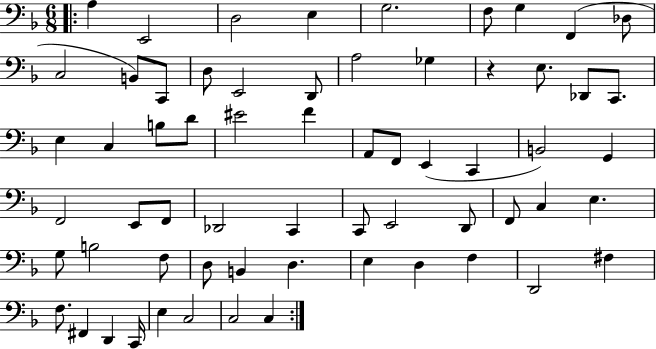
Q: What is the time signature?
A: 6/8